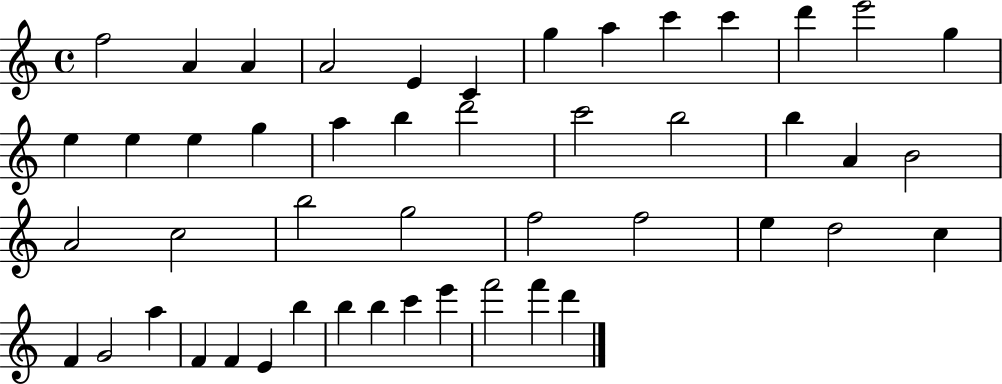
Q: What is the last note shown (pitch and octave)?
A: D6